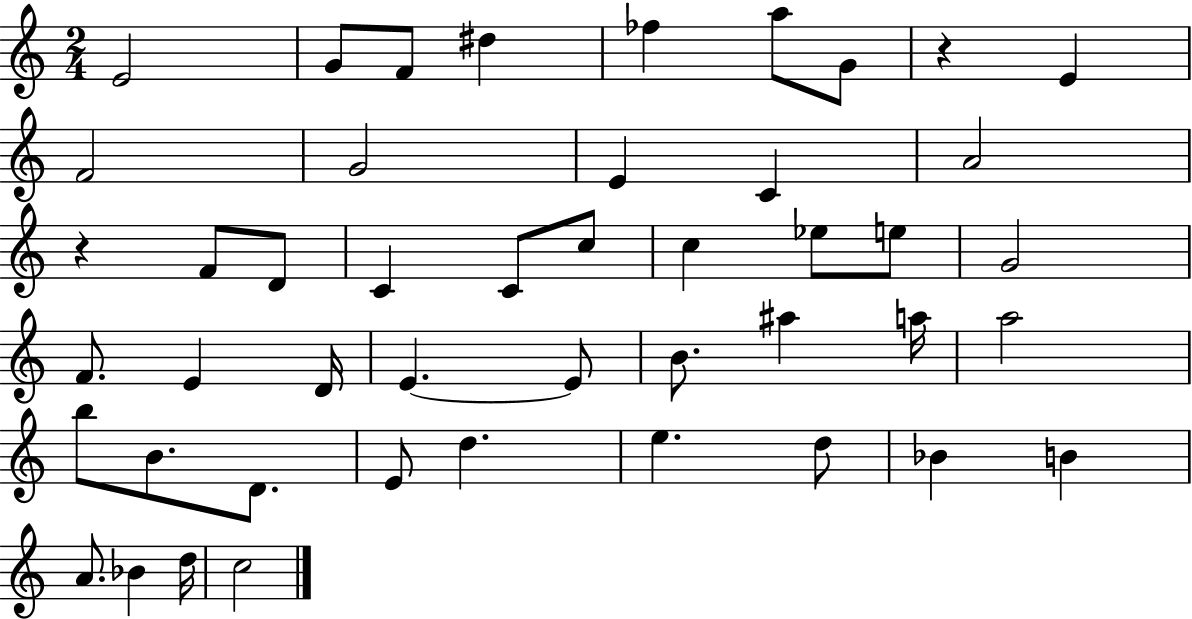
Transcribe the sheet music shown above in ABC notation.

X:1
T:
M:2/4
L:1/8
K:C
E4 | G F ^d2 | _f2 a G | z2 E2 |
F4 | G4 | E2 C2 | A4 |
z2 F D | C2 C c | c2 _e =e | G4 |
F3/2 E2 D/2 | E3- E | B3/2 ^a2 =a/2 | a4 |
b B3/2 D3/2 | E d3 | e3 d | _B2 =B2 |
A3/2 _B2 d/2 | c4 |]